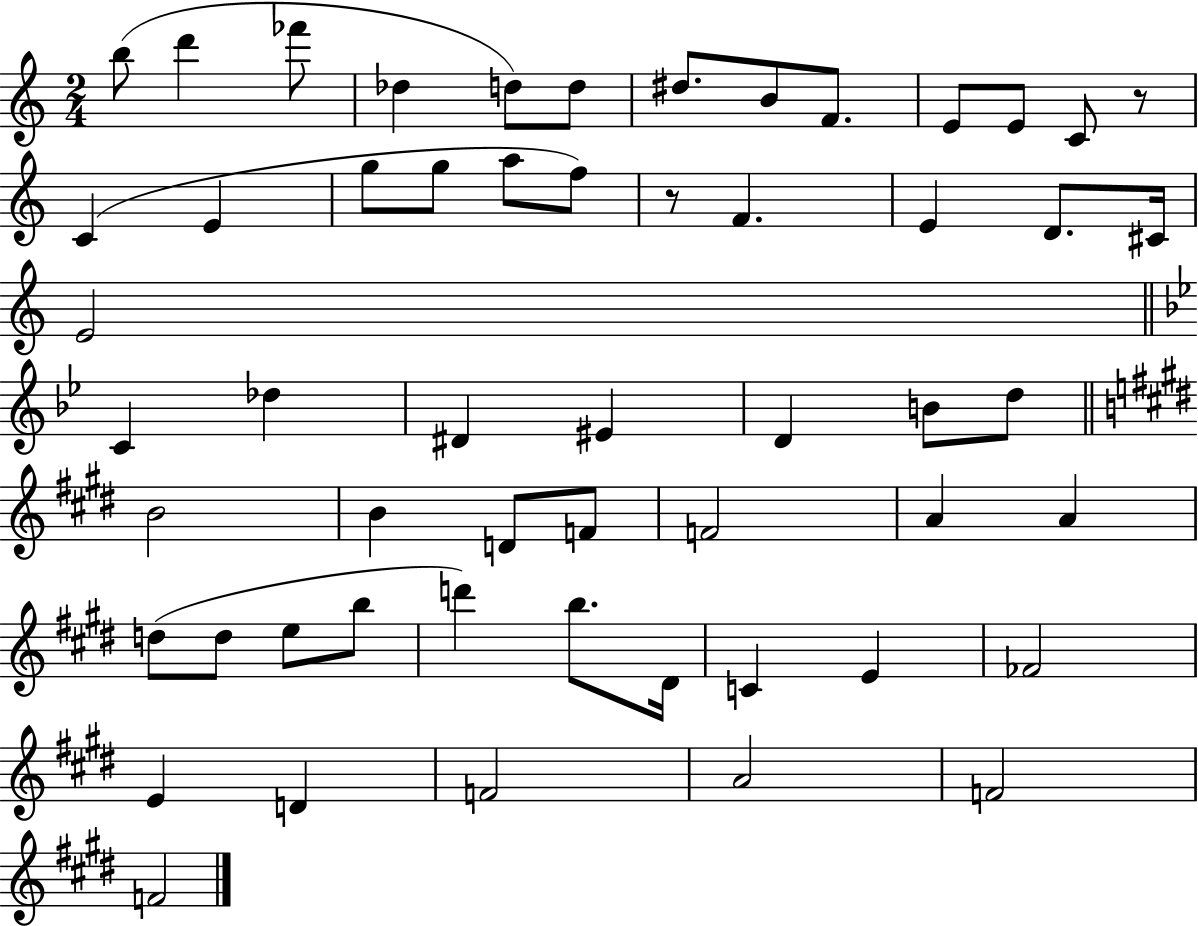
B5/e D6/q Fb6/e Db5/q D5/e D5/e D#5/e. B4/e F4/e. E4/e E4/e C4/e R/e C4/q E4/q G5/e G5/e A5/e F5/e R/e F4/q. E4/q D4/e. C#4/s E4/h C4/q Db5/q D#4/q E#4/q D4/q B4/e D5/e B4/h B4/q D4/e F4/e F4/h A4/q A4/q D5/e D5/e E5/e B5/e D6/q B5/e. D#4/s C4/q E4/q Fb4/h E4/q D4/q F4/h A4/h F4/h F4/h